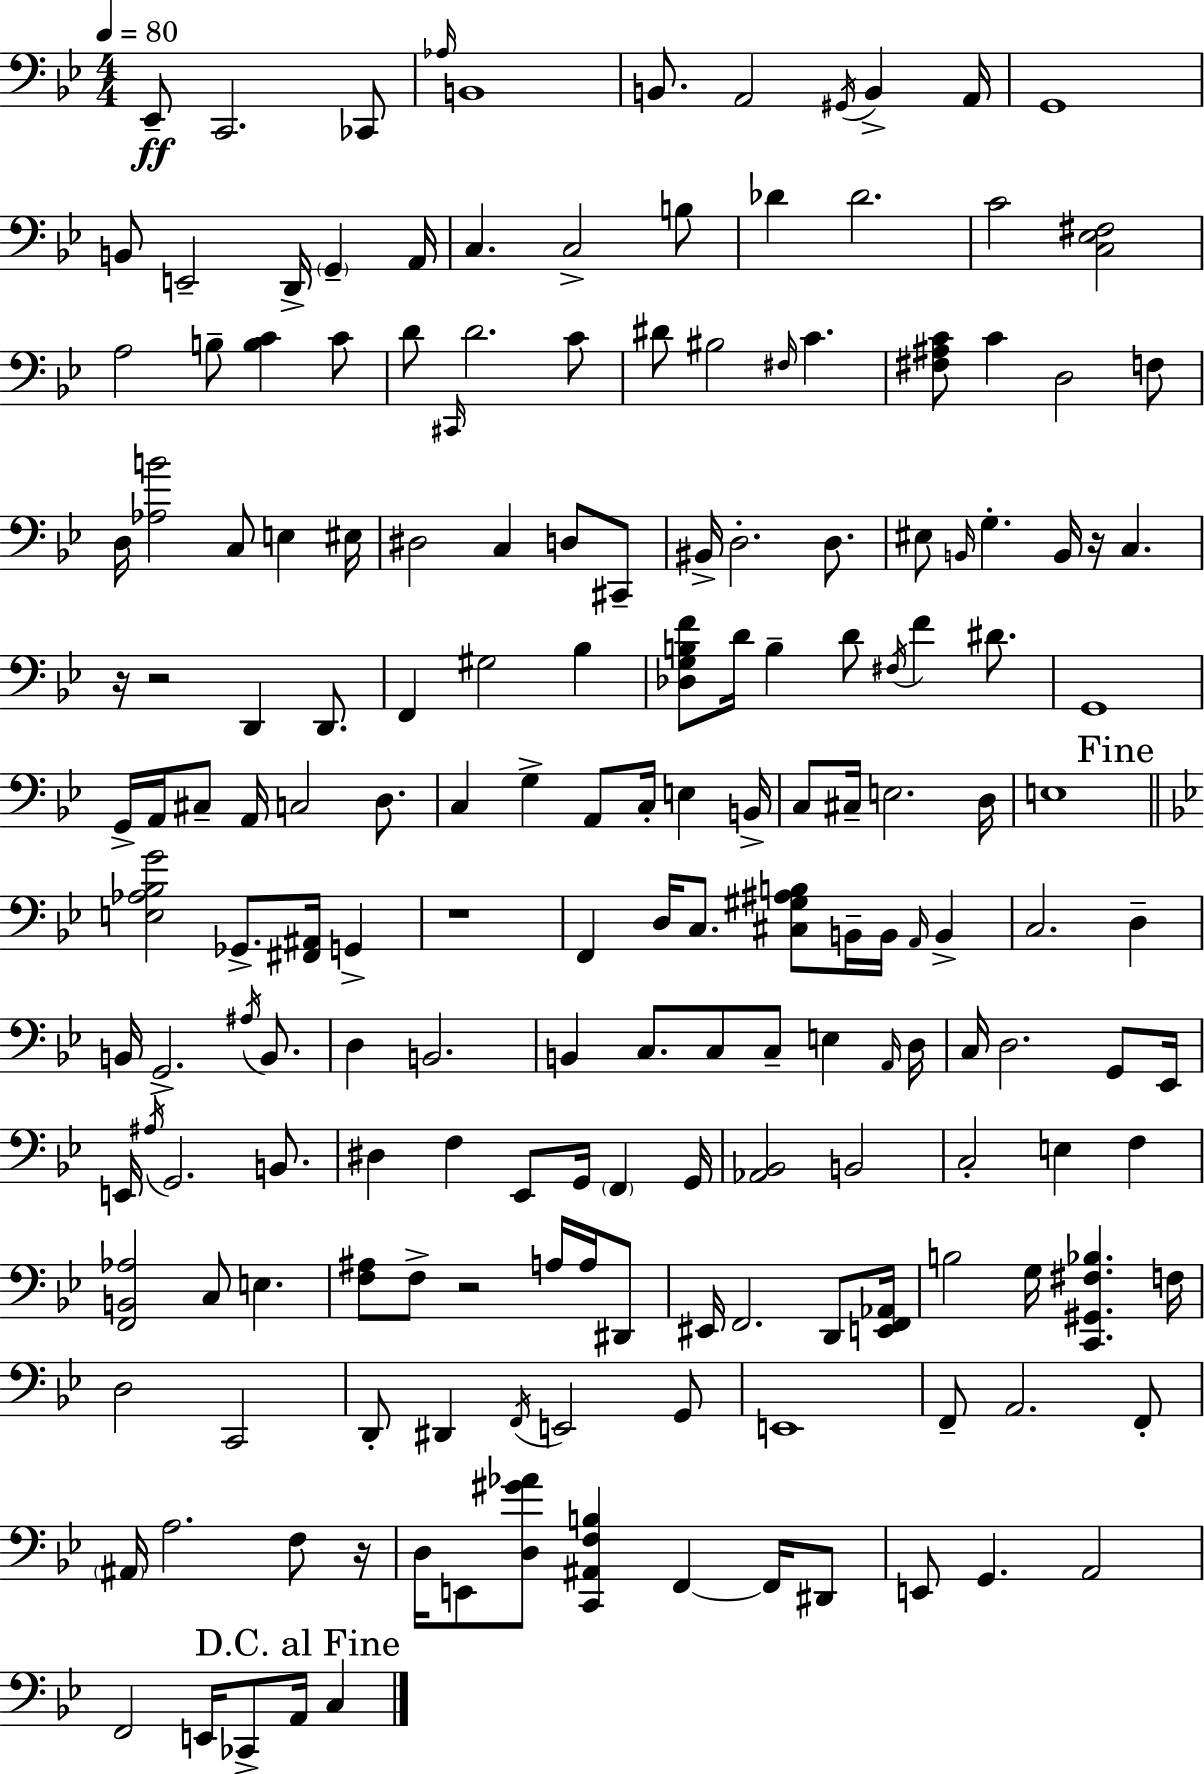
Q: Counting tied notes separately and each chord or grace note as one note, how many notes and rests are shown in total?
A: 183